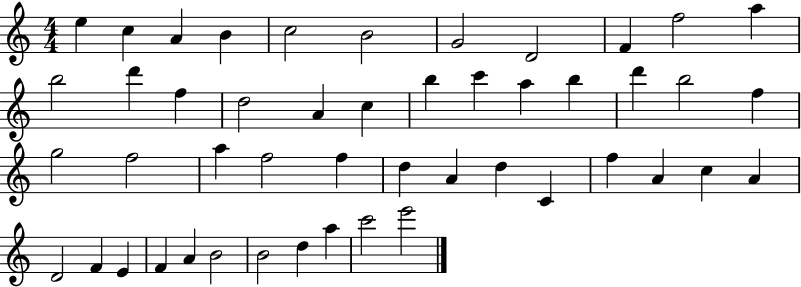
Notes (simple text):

E5/q C5/q A4/q B4/q C5/h B4/h G4/h D4/h F4/q F5/h A5/q B5/h D6/q F5/q D5/h A4/q C5/q B5/q C6/q A5/q B5/q D6/q B5/h F5/q G5/h F5/h A5/q F5/h F5/q D5/q A4/q D5/q C4/q F5/q A4/q C5/q A4/q D4/h F4/q E4/q F4/q A4/q B4/h B4/h D5/q A5/q C6/h E6/h